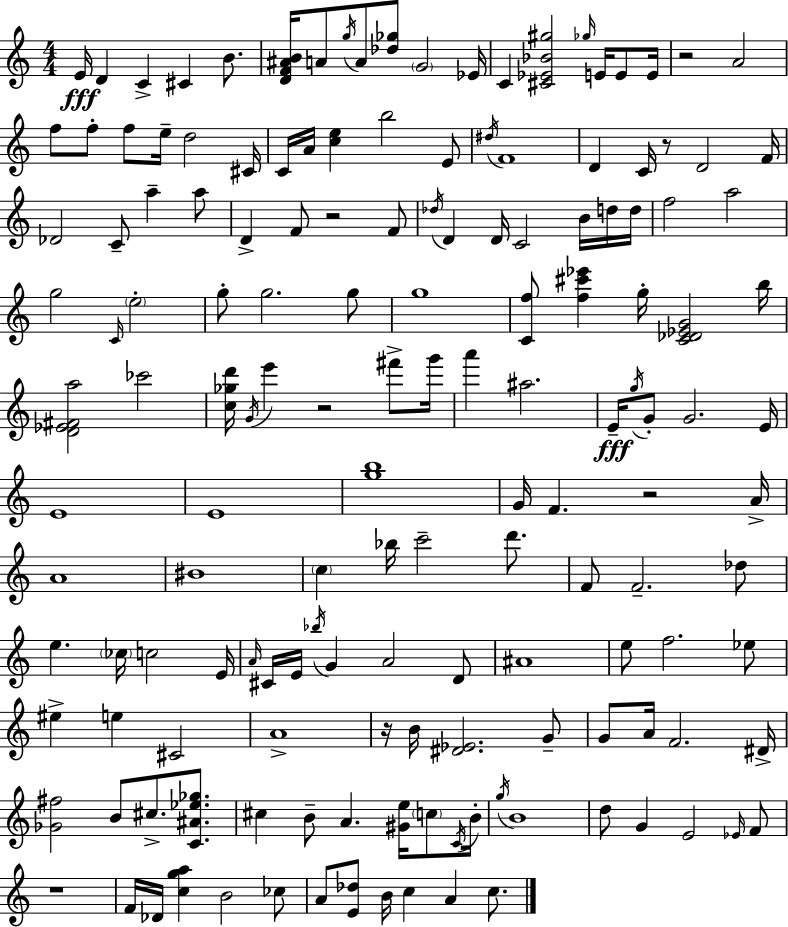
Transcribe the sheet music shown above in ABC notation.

X:1
T:
M:4/4
L:1/8
K:C
!fff!E/2 D2 !accent!C2 ^C2 B3/2 | [DF^AB]/2 =A {/g/2} =A [_d_g] =G4 _E/2 | C2 [^C_E_B^g]4 {_g/2} =E/2 =E =E/2 | z4 A4 |
f .f f !tenuto!e/2 d4 ^C/2 | C/2 A/2 [ce]2 b4 E | {/^d/2} F8 | D2 C/2 z D4 F/2 |
_D4 !tenuto!C !tenuto!a2 a | !accent!D2 F z4 F | {/_d/2} =D2 =D/2 C4 B/2 =d/2 =d/2 | f4 a4 |
g4 {C/2} .e4 | .g g6 g | g8 | [Cf] [f^c'_e']2 .g/2 [=C_D_EG]4 b/2 |
[D_E^Fa]4 _c'4 | [c_gd']/2 {/=G/2} e'2 z4 !accent!^f' =g'/2 | a'2 ^a6 | !fff!!tenuto!E/2 {/g/2} .G G6 E/2 |
E8 | E8 | [gb]8 | G/2 F3 z4 !accent!A/2 |
A8 | ^B8 | c2 _b/2 !tenuto!c'4 d'3/2 | F !tenuto!F6 _d |
e3 _c/2 =c4 E/2 | {A/2} ^C/2 E/2 {/_b/2} G2 A4 D | ^A8 | e f6 _e |
!accent!^e2 =e2 ^C4 | !accent!A8 | z/2 B/2 [^D_E]6 !tenuto!G | G A/2 F6 !accent!^D/2 |
[_G^f]4 B !accent!^c3/2 [=C^A_e_g]3/2 | ^c2 !tenuto!B A3 [^Ge]/2 =c {/=C/2} .B/2 | {/g/2} B8 | d G2 E4 {_E/2} F |
z8 | F/2 _D/2 [cga]2 B4 _c | A [E_d] B/2 c2 A2 c3/2 |]